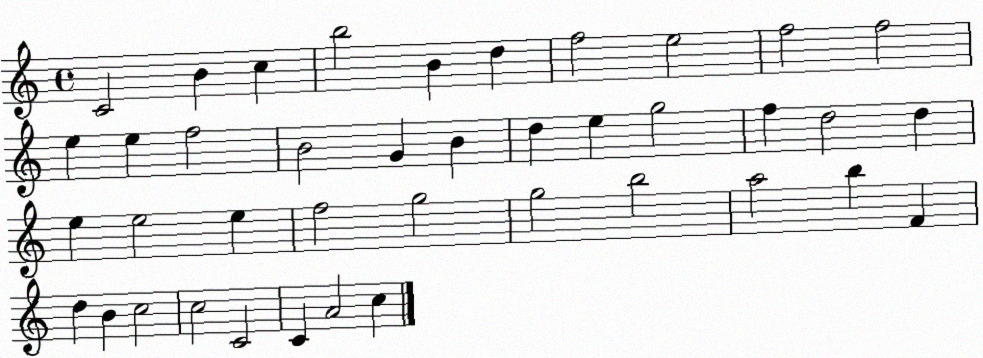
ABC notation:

X:1
T:
M:C
L:1/8
K:C
C4 B2 c2 | b4 B2 d2 | f4 e4 | f4 f4 |
e2 e2 f4 | B4 G2 B2 | d2 e2 g4 | f2 d4 d2 |
e2 e4 e2 | f4 g4 | g4 b4 | a4 b2 F2 |
d2 B2 c4 | c4 C4 | C2 A4 c2 |]